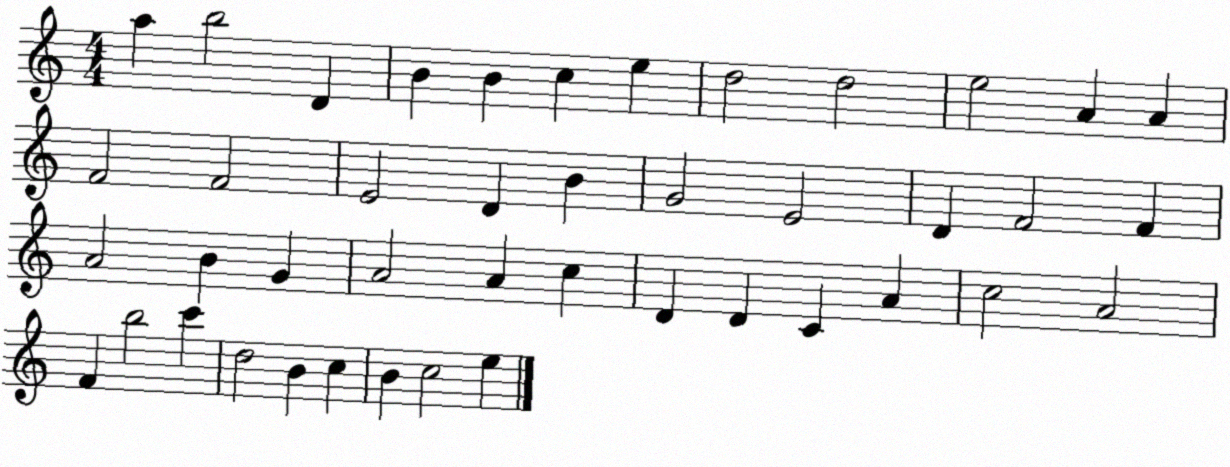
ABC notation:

X:1
T:
M:4/4
L:1/8
K:C
a2 b4 D2 | B2 B2 c2 e2 | d4 d4 | e4 A2 A2 |
F4 F4 | E4 D2 B2 | G4 E4 | D2 F4 F2 |
A4 B2 G2 | A4 A2 c2 | D2 D2 C2 A2 | c4 A4 |
F2 b4 c'2 | d4 B2 c2 | B2 c4 e2 |]